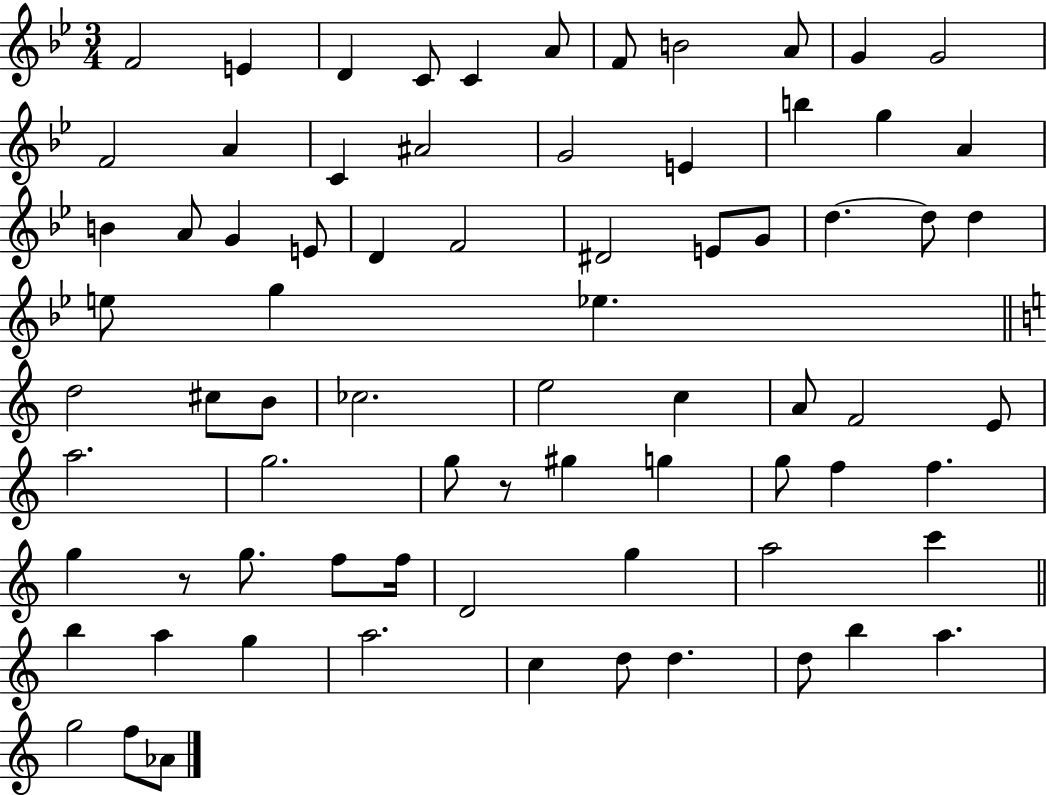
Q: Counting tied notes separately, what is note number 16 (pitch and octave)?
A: G4